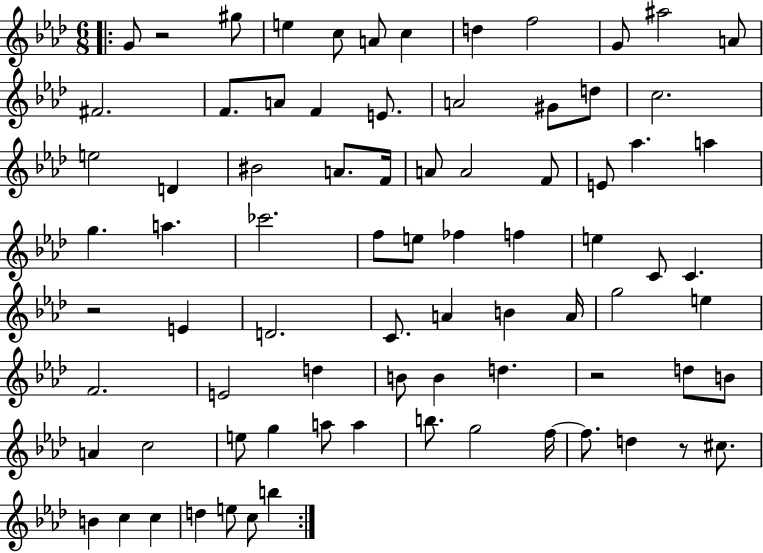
G4/e R/h G#5/e E5/q C5/e A4/e C5/q D5/q F5/h G4/e A#5/h A4/e F#4/h. F4/e. A4/e F4/q E4/e. A4/h G#4/e D5/e C5/h. E5/h D4/q B#4/h A4/e. F4/s A4/e A4/h F4/e E4/e Ab5/q. A5/q G5/q. A5/q. Cb6/h. F5/e E5/e Fb5/q F5/q E5/q C4/e C4/q. R/h E4/q D4/h. C4/e. A4/q B4/q A4/s G5/h E5/q F4/h. E4/h D5/q B4/e B4/q D5/q. R/h D5/e B4/e A4/q C5/h E5/e G5/q A5/e A5/q B5/e. G5/h F5/s F5/e. D5/q R/e C#5/e. B4/q C5/q C5/q D5/q E5/e C5/e B5/q